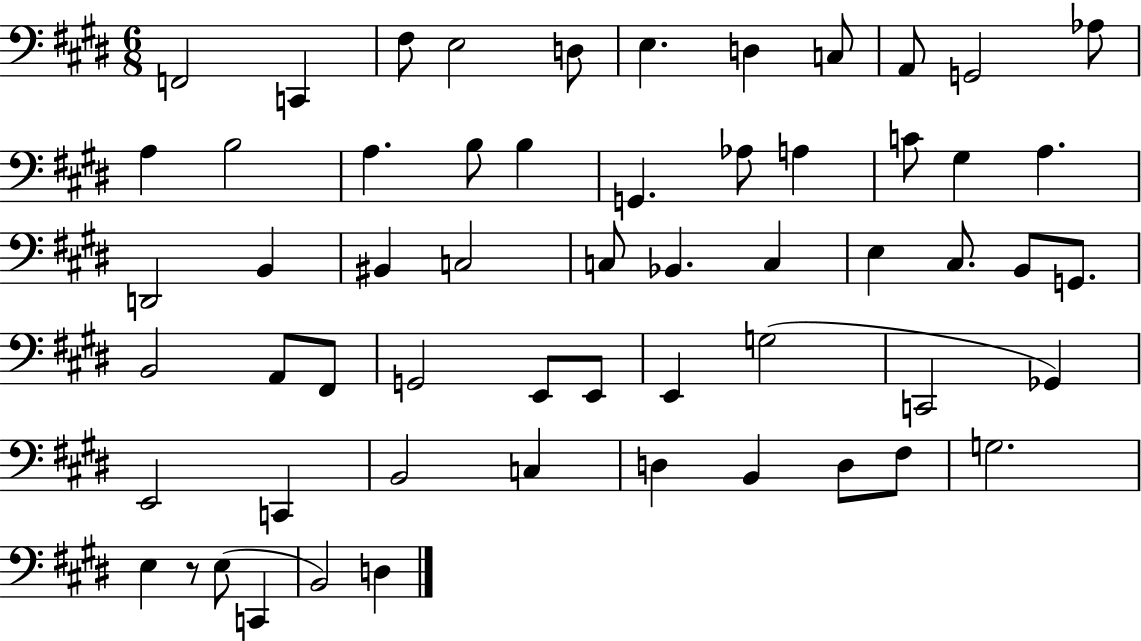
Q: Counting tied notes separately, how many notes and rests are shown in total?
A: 58